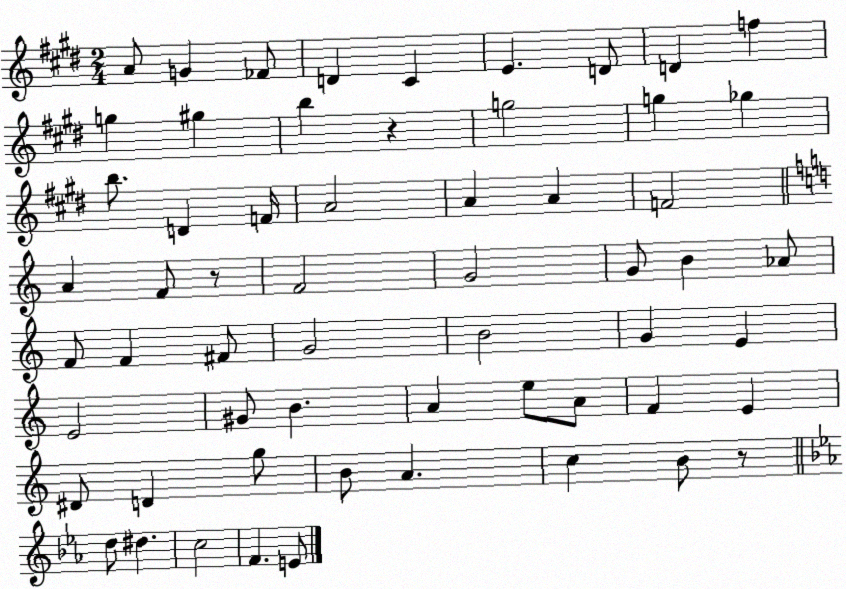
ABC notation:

X:1
T:
M:2/4
L:1/8
K:E
A =G2 _F | =D2 C2 | E3 =D | =D2 =f2 |
=g2 ^g2 | b2 z2 | =g4 | =g2 _g2 |
b3/2 =D2 =F/2 | A4 | A2 A2 | =F4 ||
K:C
A2 F z | F4 | G4 | G B2 _A |
F F2 ^F | G4 | B4 | G2 E2 |
E4 | ^G B3 | A2 e A | F2 E2 |
^D =D2 g | B A3 | c2 B z ||
K:Eb
d ^d3 | c4 | F3 =E |]